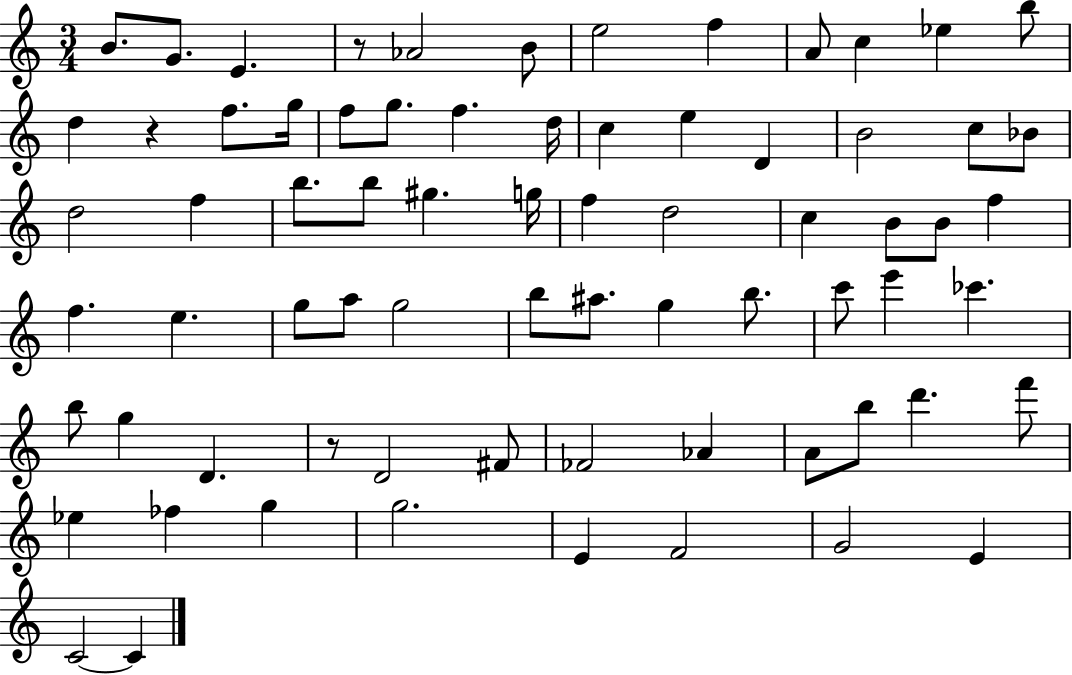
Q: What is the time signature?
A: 3/4